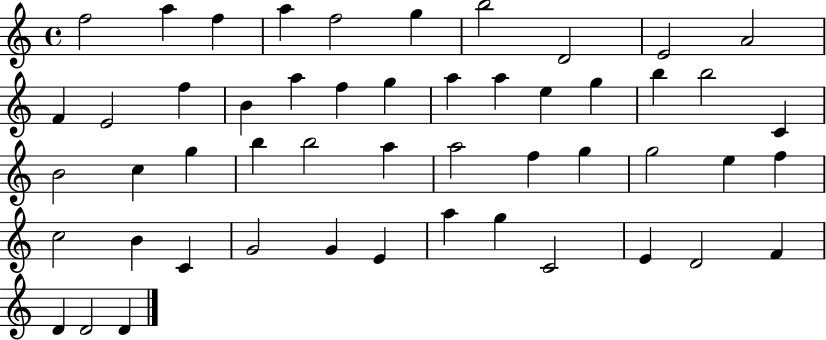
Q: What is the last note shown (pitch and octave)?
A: D4